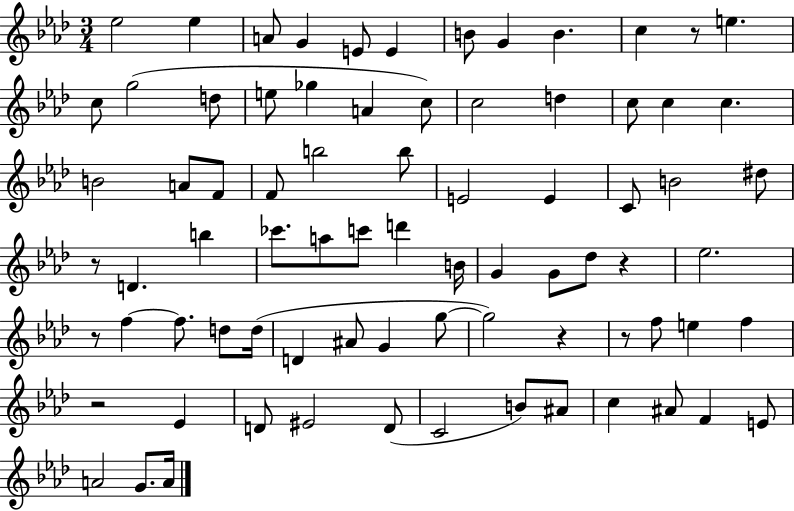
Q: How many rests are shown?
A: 7